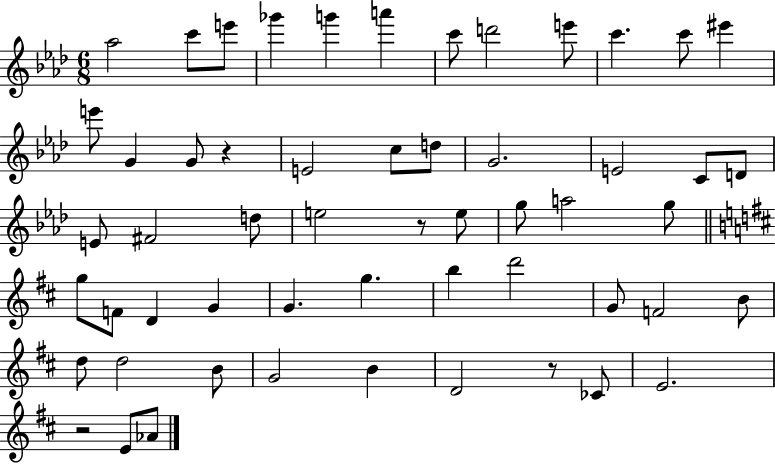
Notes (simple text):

Ab5/h C6/e E6/e Gb6/q G6/q A6/q C6/e D6/h E6/e C6/q. C6/e E#6/q E6/e G4/q G4/e R/q E4/h C5/e D5/e G4/h. E4/h C4/e D4/e E4/e F#4/h D5/e E5/h R/e E5/e G5/e A5/h G5/e G5/e F4/e D4/q G4/q G4/q. G5/q. B5/q D6/h G4/e F4/h B4/e D5/e D5/h B4/e G4/h B4/q D4/h R/e Cb4/e E4/h. R/h E4/e Ab4/e